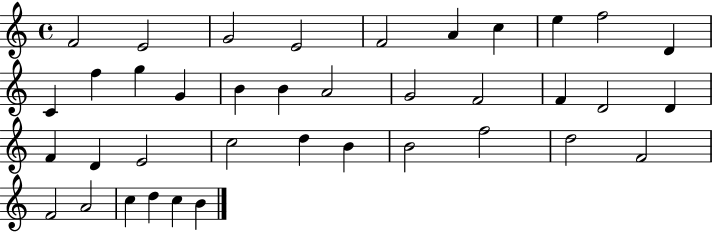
F4/h E4/h G4/h E4/h F4/h A4/q C5/q E5/q F5/h D4/q C4/q F5/q G5/q G4/q B4/q B4/q A4/h G4/h F4/h F4/q D4/h D4/q F4/q D4/q E4/h C5/h D5/q B4/q B4/h F5/h D5/h F4/h F4/h A4/h C5/q D5/q C5/q B4/q